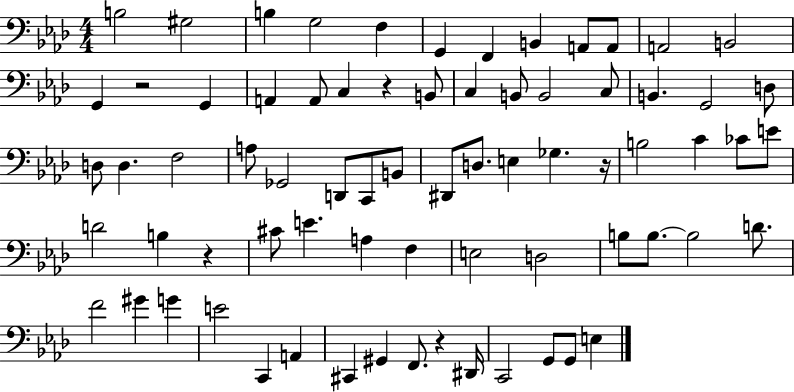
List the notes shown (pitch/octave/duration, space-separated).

B3/h G#3/h B3/q G3/h F3/q G2/q F2/q B2/q A2/e A2/e A2/h B2/h G2/q R/h G2/q A2/q A2/e C3/q R/q B2/e C3/q B2/e B2/h C3/e B2/q. G2/h D3/e D3/e D3/q. F3/h A3/e Gb2/h D2/e C2/e B2/e D#2/e D3/e. E3/q Gb3/q. R/s B3/h C4/q Cb4/e E4/e D4/h B3/q R/q C#4/e E4/q. A3/q F3/q E3/h D3/h B3/e B3/e. B3/h D4/e. F4/h G#4/q G4/q E4/h C2/q A2/q C#2/q G#2/q F2/e. R/q D#2/s C2/h G2/e G2/e E3/q